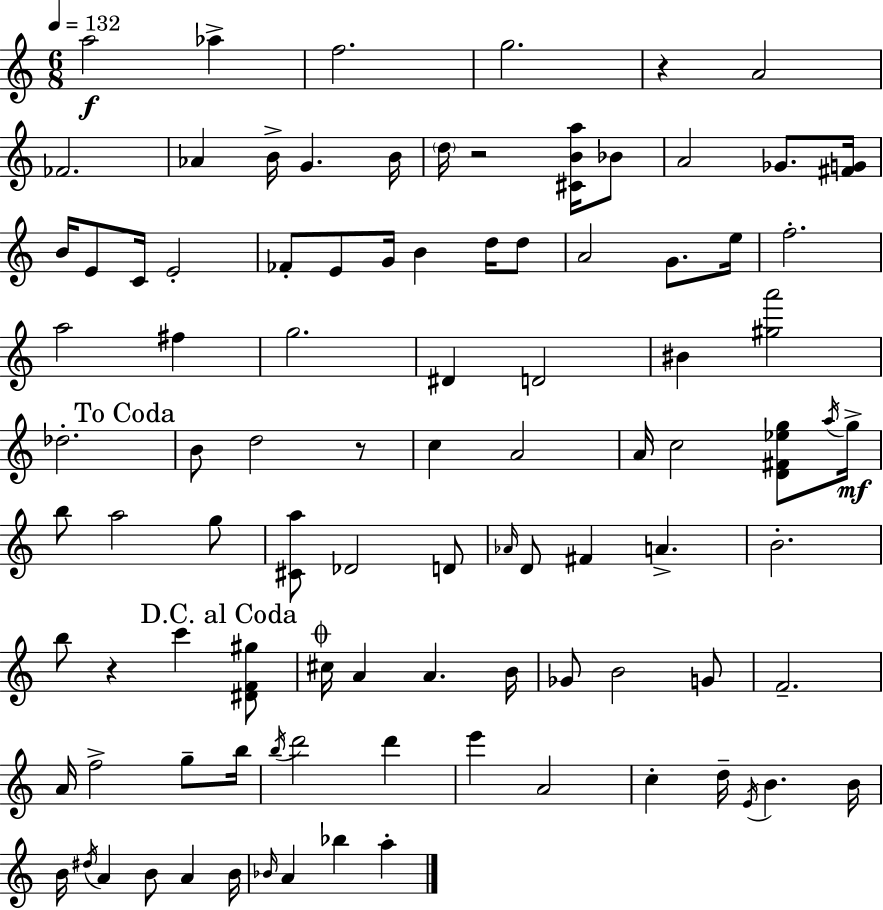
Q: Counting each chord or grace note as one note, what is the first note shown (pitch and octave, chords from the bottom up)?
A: A5